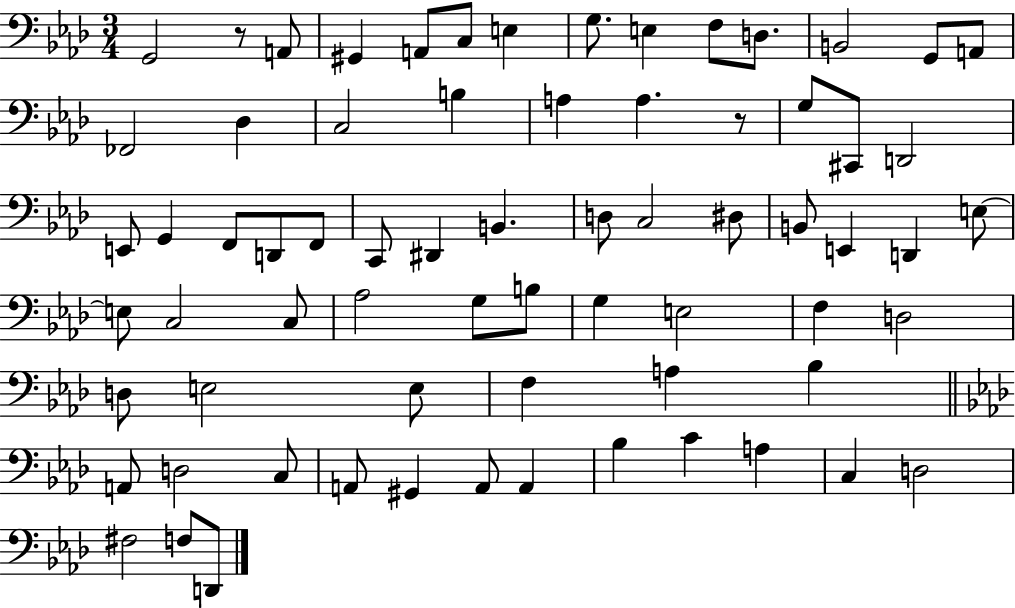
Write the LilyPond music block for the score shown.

{
  \clef bass
  \numericTimeSignature
  \time 3/4
  \key aes \major
  g,2 r8 a,8 | gis,4 a,8 c8 e4 | g8. e4 f8 d8. | b,2 g,8 a,8 | \break fes,2 des4 | c2 b4 | a4 a4. r8 | g8 cis,8 d,2 | \break e,8 g,4 f,8 d,8 f,8 | c,8 dis,4 b,4. | d8 c2 dis8 | b,8 e,4 d,4 e8~ | \break e8 c2 c8 | aes2 g8 b8 | g4 e2 | f4 d2 | \break d8 e2 e8 | f4 a4 bes4 | \bar "||" \break \key f \minor a,8 d2 c8 | a,8 gis,4 a,8 a,4 | bes4 c'4 a4 | c4 d2 | \break fis2 f8 d,8 | \bar "|."
}